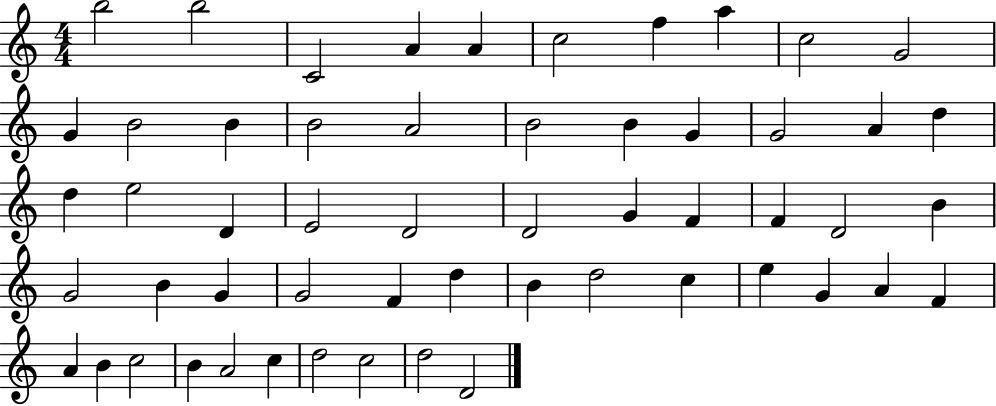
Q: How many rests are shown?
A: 0